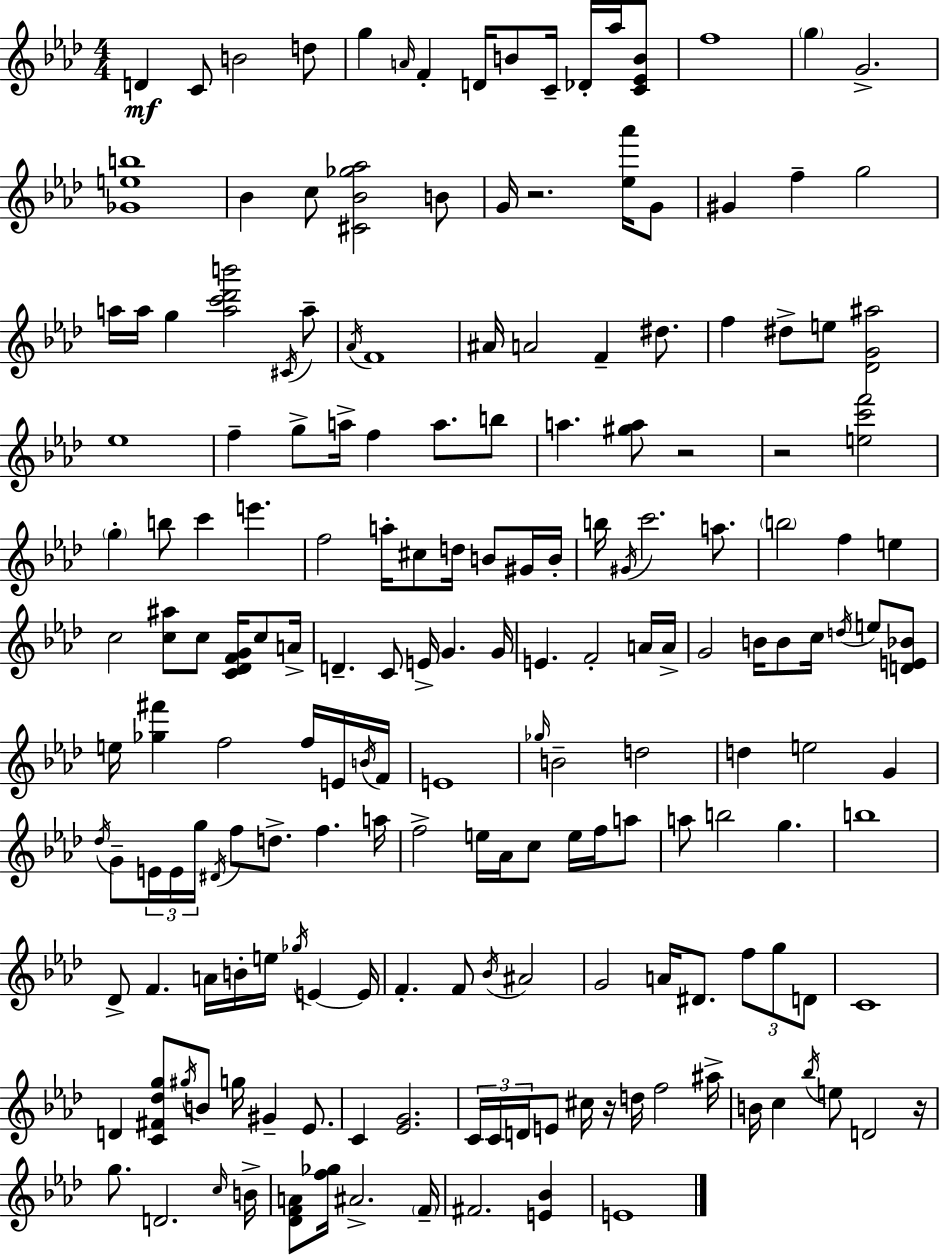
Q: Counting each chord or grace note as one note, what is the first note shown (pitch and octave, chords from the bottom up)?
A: D4